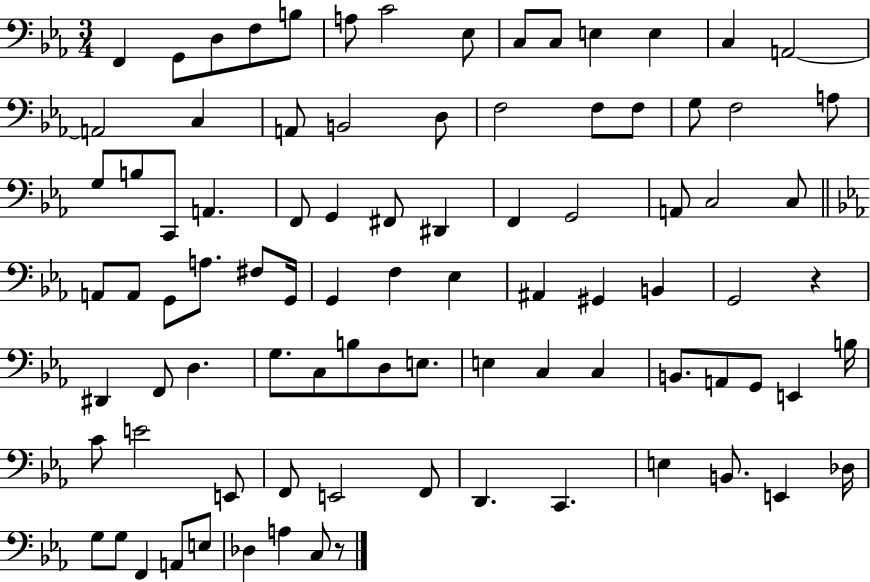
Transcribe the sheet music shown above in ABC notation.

X:1
T:
M:3/4
L:1/8
K:Eb clef=bass
F,,2 G,, D, F, =B, | =A, C4 E, | C, C, =E,2 =E,2 | C,2 =A,,4- |
=A,,4 C,2 | =A,, =B,,4 D, | F,4 F, F, | G, F,4 =A, |
G, =B, C,, =A,,3 | F,, G,,2 ^F,, ^D,,2 | F,,2 G,,4 | =A,, C,4 C, ||
K:Cm clef=bass
=A,, =A,, G,, =A,3/2 ^F, G,,/2 | G,,2 F,2 E,2 | ^A,,2 ^G,,2 =B,,2 | G,,4 z2 |
^D,,2 F,, =D,3 | G,3/2 C, =B, D, =E,3/2 | =E,2 C,2 C,2 | =B,,3/2 =A,, G,, =E,,2 =B,/2 |
C =E4 =E,, | F,, =E,,4 F,, | D,,3 C,,3 | =E,2 =B,,3/2 =E,,2 _D,/2 |
G, G, F,,2 =A,, =E, | _D,2 =A,2 C, z |]